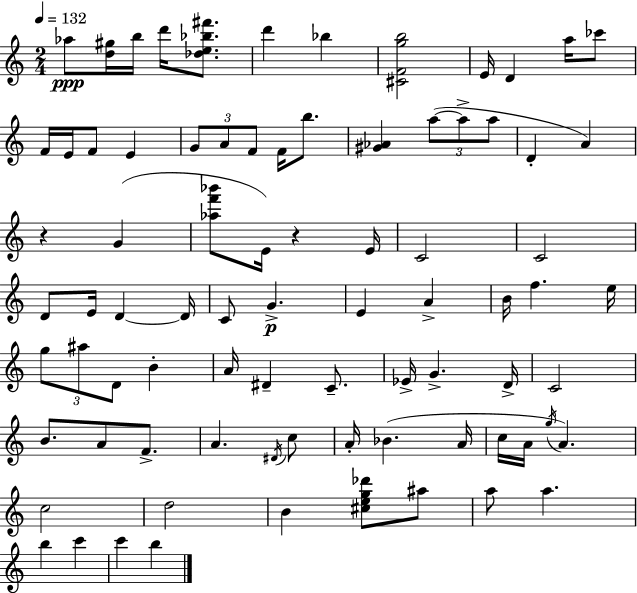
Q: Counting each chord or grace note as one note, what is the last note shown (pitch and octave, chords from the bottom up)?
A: B5